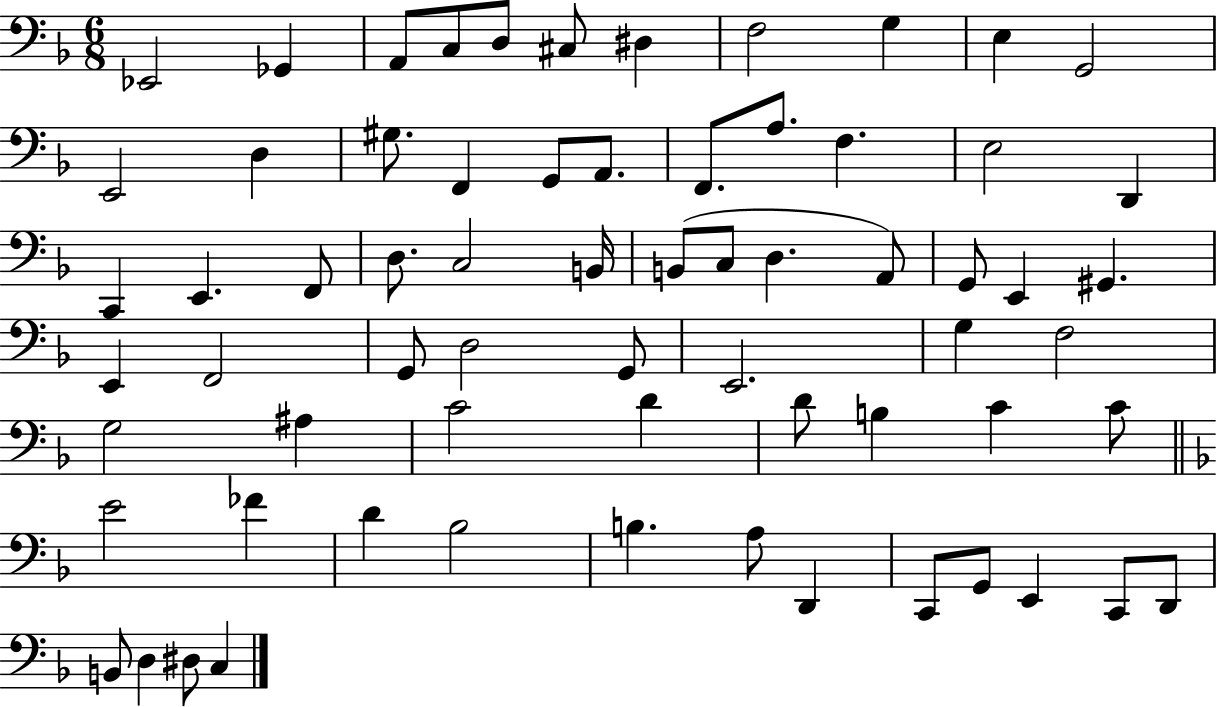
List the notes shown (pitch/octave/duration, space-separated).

Eb2/h Gb2/q A2/e C3/e D3/e C#3/e D#3/q F3/h G3/q E3/q G2/h E2/h D3/q G#3/e. F2/q G2/e A2/e. F2/e. A3/e. F3/q. E3/h D2/q C2/q E2/q. F2/e D3/e. C3/h B2/s B2/e C3/e D3/q. A2/e G2/e E2/q G#2/q. E2/q F2/h G2/e D3/h G2/e E2/h. G3/q F3/h G3/h A#3/q C4/h D4/q D4/e B3/q C4/q C4/e E4/h Fb4/q D4/q Bb3/h B3/q. A3/e D2/q C2/e G2/e E2/q C2/e D2/e B2/e D3/q D#3/e C3/q